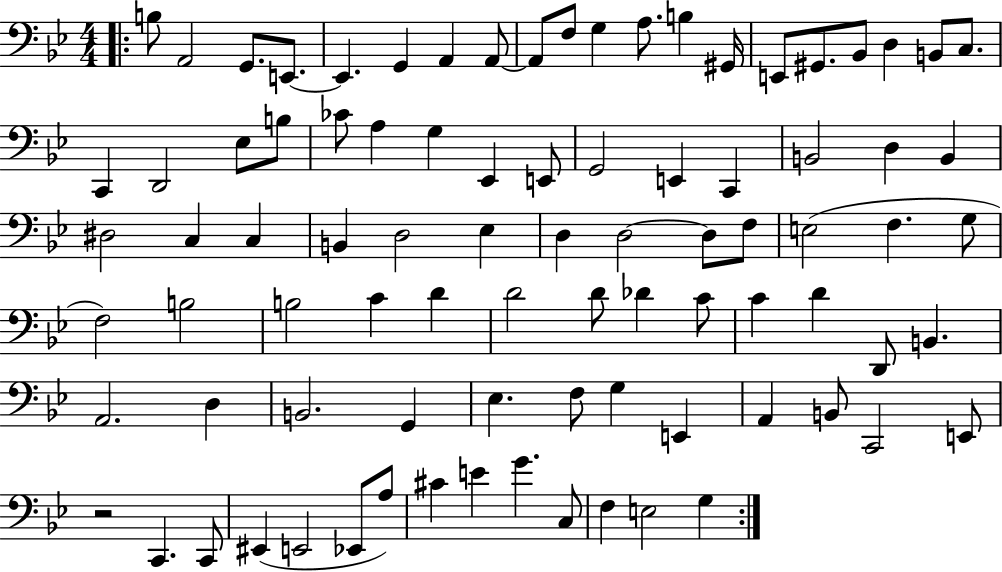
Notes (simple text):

B3/e A2/h G2/e. E2/e. E2/q. G2/q A2/q A2/e A2/e F3/e G3/q A3/e. B3/q G#2/s E2/e G#2/e. Bb2/e D3/q B2/e C3/e. C2/q D2/h Eb3/e B3/e Cb4/e A3/q G3/q Eb2/q E2/e G2/h E2/q C2/q B2/h D3/q B2/q D#3/h C3/q C3/q B2/q D3/h Eb3/q D3/q D3/h D3/e F3/e E3/h F3/q. G3/e F3/h B3/h B3/h C4/q D4/q D4/h D4/e Db4/q C4/e C4/q D4/q D2/e B2/q. A2/h. D3/q B2/h. G2/q Eb3/q. F3/e G3/q E2/q A2/q B2/e C2/h E2/e R/h C2/q. C2/e E#2/q E2/h Eb2/e A3/e C#4/q E4/q G4/q. C3/e F3/q E3/h G3/q